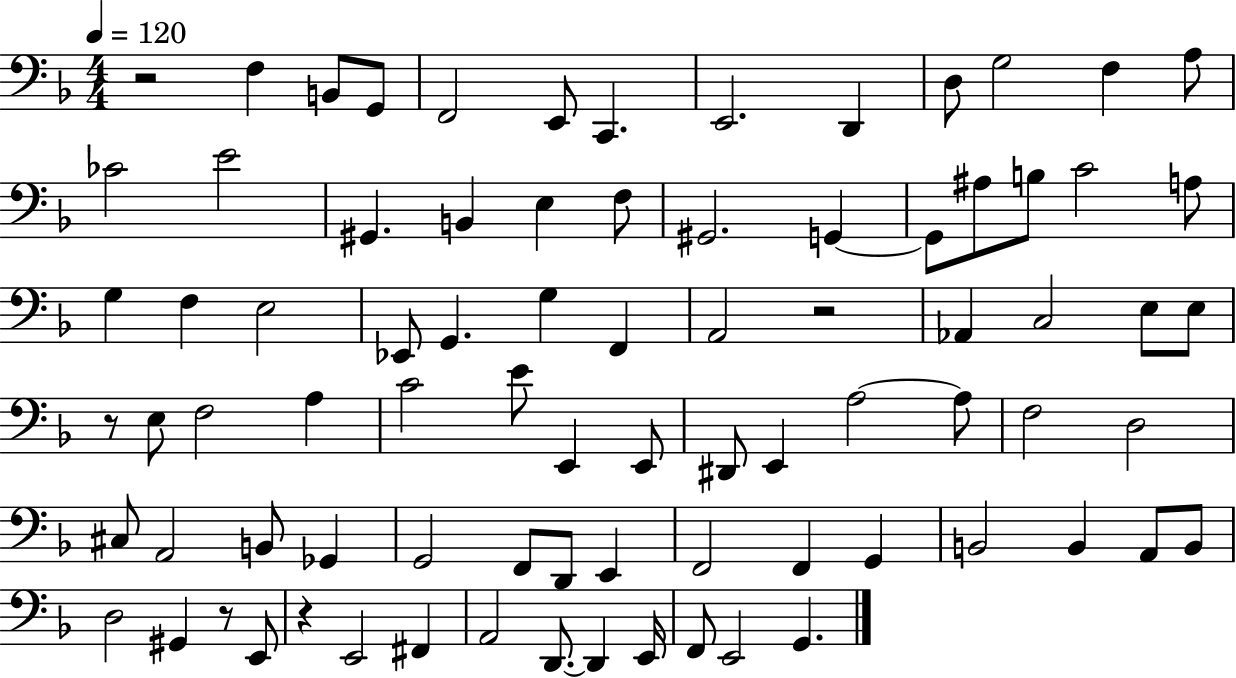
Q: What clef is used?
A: bass